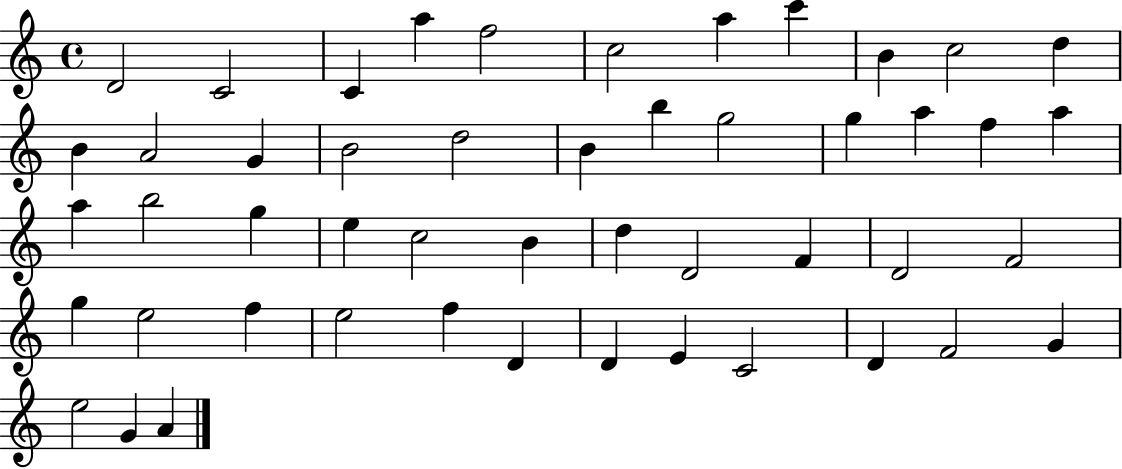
X:1
T:
M:C
L:1/8
K:C
D4 C4 | C2 a2 f4 | c4 a2 c'2 | B2 c4 d2 |
B2 A4 G2 | B4 d4 | B2 b2 g4 | g2 a2 f2 a2 |
a2 b4 g2 | e2 c4 B2 | d2 D4 F2 | D4 F4 |
g2 e4 f2 | e4 f2 D2 | D2 E2 C4 | D2 F4 G2 |
e4 G2 A2 |]